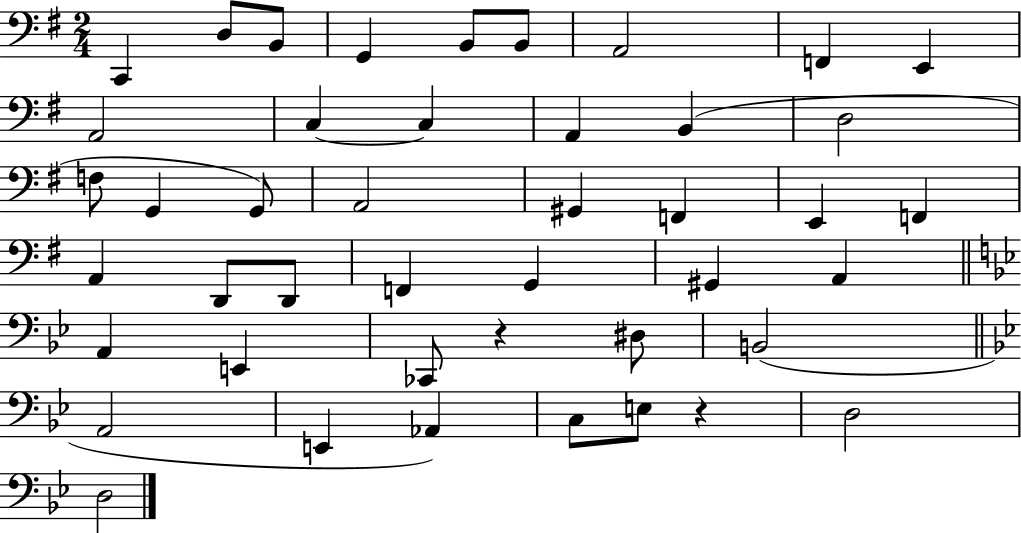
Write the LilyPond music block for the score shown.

{
  \clef bass
  \numericTimeSignature
  \time 2/4
  \key g \major
  c,4 d8 b,8 | g,4 b,8 b,8 | a,2 | f,4 e,4 | \break a,2 | c4~ c4 | a,4 b,4( | d2 | \break f8 g,4 g,8) | a,2 | gis,4 f,4 | e,4 f,4 | \break a,4 d,8 d,8 | f,4 g,4 | gis,4 a,4 | \bar "||" \break \key g \minor a,4 e,4 | ces,8 r4 dis8 | b,2( | \bar "||" \break \key bes \major a,2 | e,4 aes,4) | c8 e8 r4 | d2 | \break d2 | \bar "|."
}